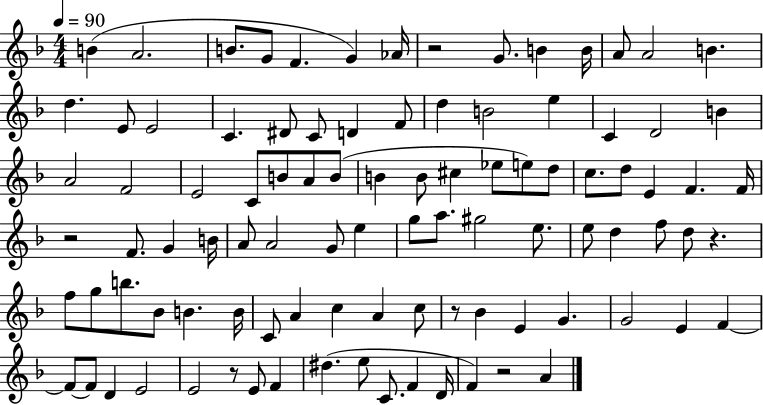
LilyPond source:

{
  \clef treble
  \numericTimeSignature
  \time 4/4
  \key f \major
  \tempo 4 = 90
  b'4( a'2. | b'8. g'8 f'4. g'4) aes'16 | r2 g'8. b'4 b'16 | a'8 a'2 b'4. | \break d''4. e'8 e'2 | c'4. dis'8 c'8 d'4 f'8 | d''4 b'2 e''4 | c'4 d'2 b'4 | \break a'2 f'2 | e'2 c'8 b'8 a'8 b'8( | b'4 b'8 cis''4 ees''8 e''8) d''8 | c''8. d''8 e'4 f'4. f'16 | \break r2 f'8. g'4 b'16 | a'8 a'2 g'8 e''4 | g''8 a''8. gis''2 e''8. | e''8 d''4 f''8 d''8 r4. | \break f''8 g''8 b''8. bes'8 b'4. b'16 | c'8 a'4 c''4 a'4 c''8 | r8 bes'4 e'4 g'4. | g'2 e'4 f'4~ | \break f'8~ f'8 d'4 e'2 | e'2 r8 e'8 f'4 | dis''4.( e''8 c'8. f'4 d'16 | f'4) r2 a'4 | \break \bar "|."
}